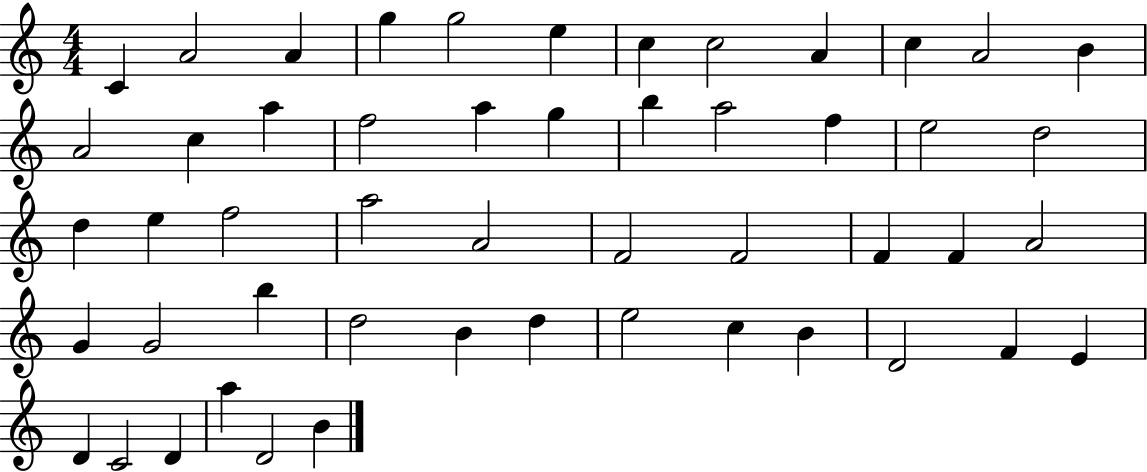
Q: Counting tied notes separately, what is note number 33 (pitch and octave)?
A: A4